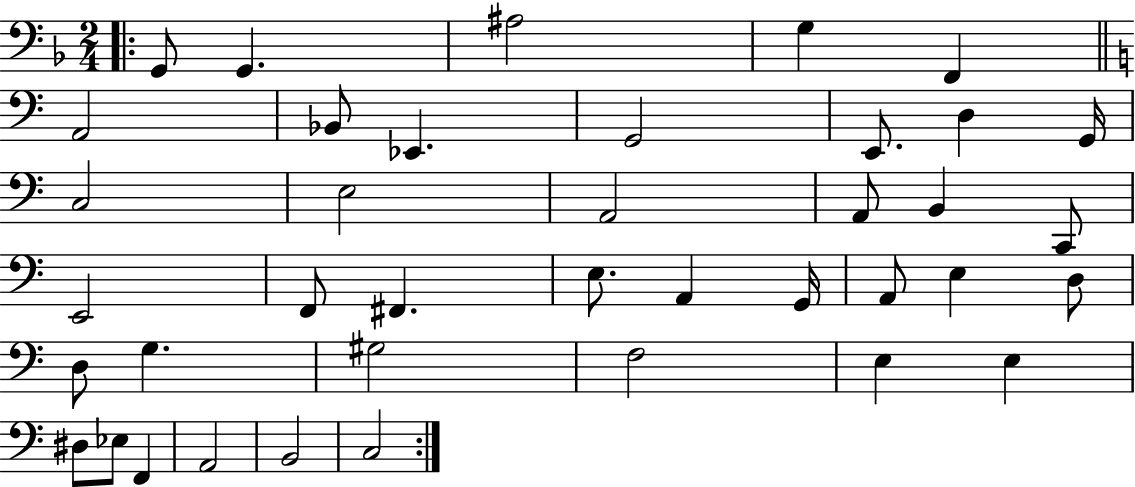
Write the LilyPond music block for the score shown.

{
  \clef bass
  \numericTimeSignature
  \time 2/4
  \key f \major
  \repeat volta 2 { \bar ".|:" g,8 g,4. | ais2 | g4 f,4 | \bar "||" \break \key c \major a,2 | bes,8 ees,4. | g,2 | e,8. d4 g,16 | \break c2 | e2 | a,2 | a,8 b,4 c,8 | \break e,2 | f,8 fis,4. | e8. a,4 g,16 | a,8 e4 d8 | \break d8 g4. | gis2 | f2 | e4 e4 | \break dis8 ees8 f,4 | a,2 | b,2 | c2 | \break }
}